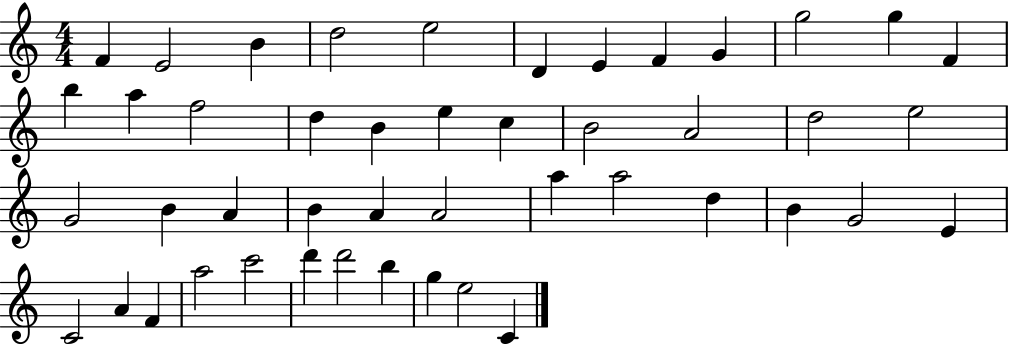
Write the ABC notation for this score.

X:1
T:
M:4/4
L:1/8
K:C
F2 E4 B2 | d4 e4 | D2 E2 F2 G2 | g4 g2 F2 |
b2 a2 f4 | d2 B2 e2 c2 | B4 A4 | d4 e4 |
G4 B2 A2 | B2 A2 A4 | a2 a4 d2 | B2 G4 E2 |
C4 A2 F2 | a4 c'4 | d'2 d'4 b2 | g2 e4 C2 |]